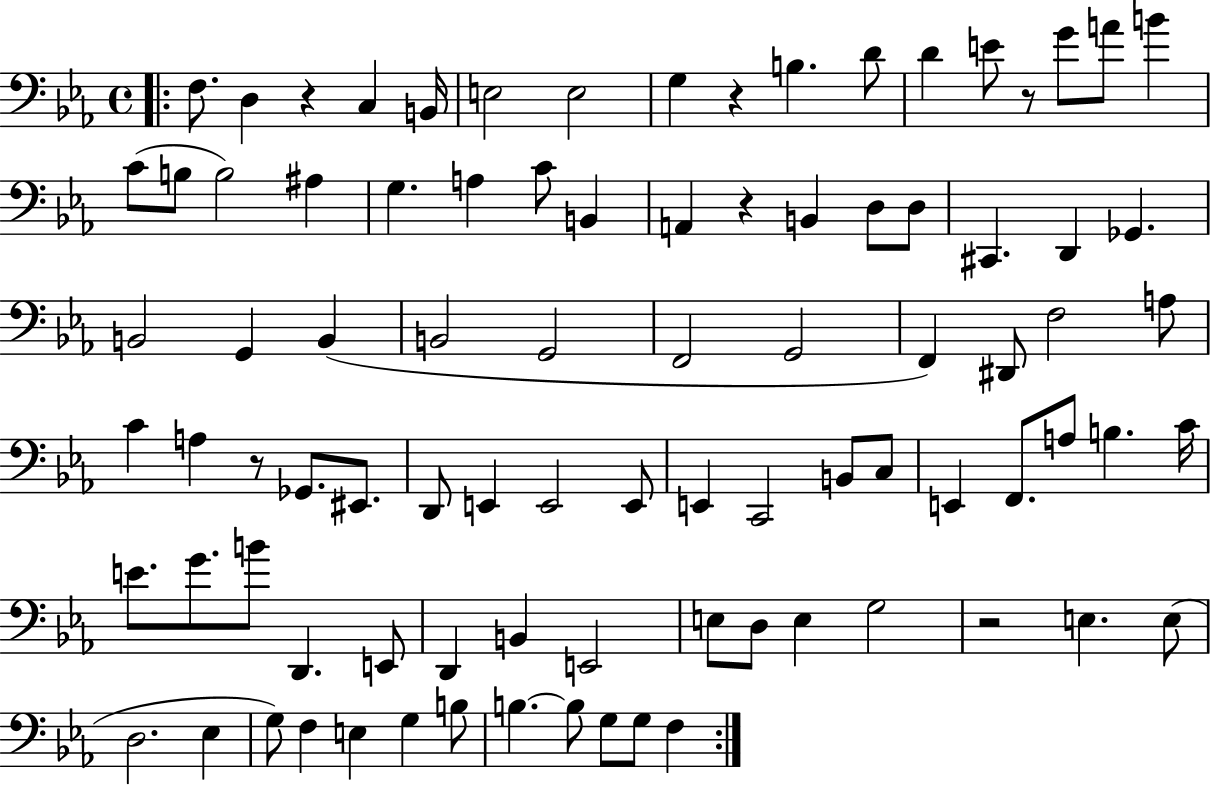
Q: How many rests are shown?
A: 6